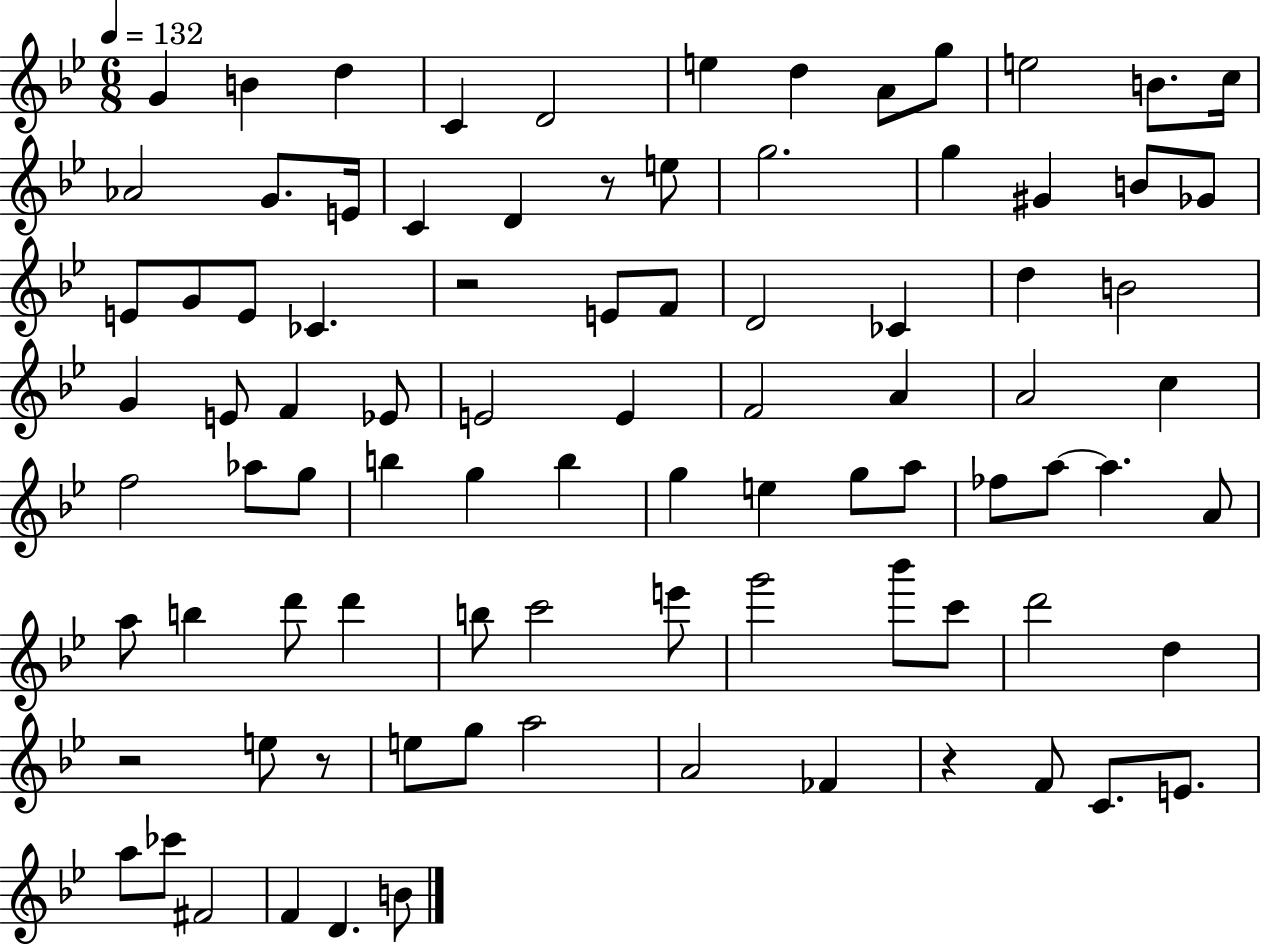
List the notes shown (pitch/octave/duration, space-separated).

G4/q B4/q D5/q C4/q D4/h E5/q D5/q A4/e G5/e E5/h B4/e. C5/s Ab4/h G4/e. E4/s C4/q D4/q R/e E5/e G5/h. G5/q G#4/q B4/e Gb4/e E4/e G4/e E4/e Cb4/q. R/h E4/e F4/e D4/h Cb4/q D5/q B4/h G4/q E4/e F4/q Eb4/e E4/h E4/q F4/h A4/q A4/h C5/q F5/h Ab5/e G5/e B5/q G5/q B5/q G5/q E5/q G5/e A5/e Fb5/e A5/e A5/q. A4/e A5/e B5/q D6/e D6/q B5/e C6/h E6/e G6/h Bb6/e C6/e D6/h D5/q R/h E5/e R/e E5/e G5/e A5/h A4/h Fb4/q R/q F4/e C4/e. E4/e. A5/e Cb6/e F#4/h F4/q D4/q. B4/e